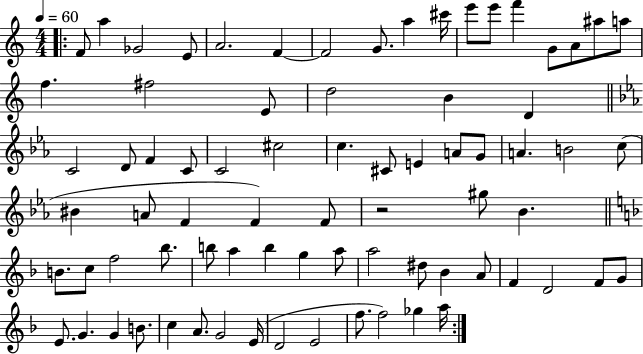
{
  \clef treble
  \numericTimeSignature
  \time 4/4
  \key c \major
  \tempo 4 = 60
  \repeat volta 2 { \bar ".|:" f'8 a''4 ges'2 e'8 | a'2. f'4~ | f'2 g'8. a''4 cis'''16 | e'''8 e'''8 f'''4 g'8 a'8 ais''8 a''8 | \break f''4. fis''2 e'8 | d''2 b'4 d'4 | \bar "||" \break \key ees \major c'2 d'8 f'4 c'8 | c'2 cis''2 | c''4. cis'8 e'4 a'8 g'8 | a'4. b'2 c''8( | \break bis'4 a'8 f'4 f'4) f'8 | r2 gis''8 bes'4. | \bar "||" \break \key d \minor b'8. c''8 f''2 bes''8. | b''8 a''4 b''4 g''4 a''8 | a''2 dis''8 bes'4 a'8 | f'4 d'2 f'8 g'8 | \break e'8. g'4. g'4 b'8. | c''4 a'8. g'2 e'16( | d'2 e'2 | f''8. f''2) ges''4 a''16 | \break }
}